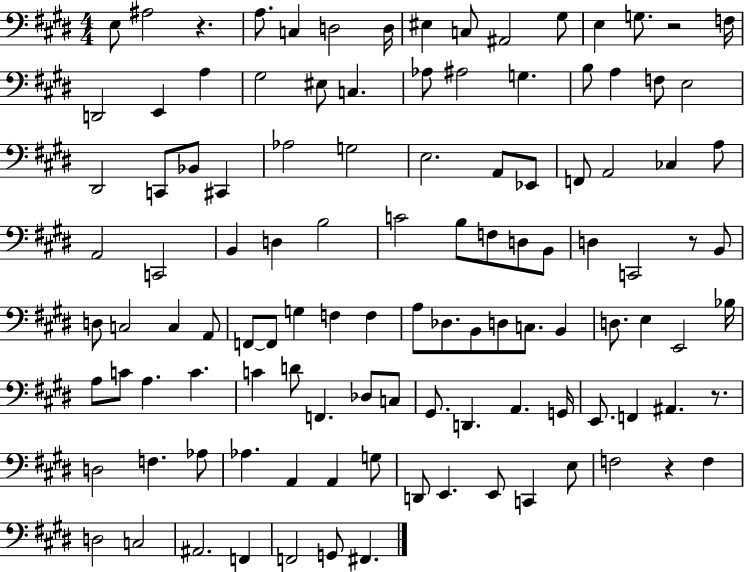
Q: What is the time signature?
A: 4/4